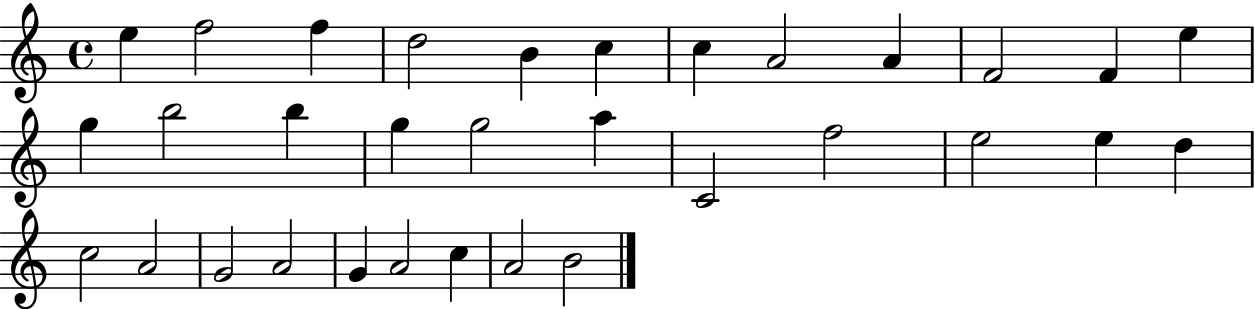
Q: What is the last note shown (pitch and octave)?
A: B4